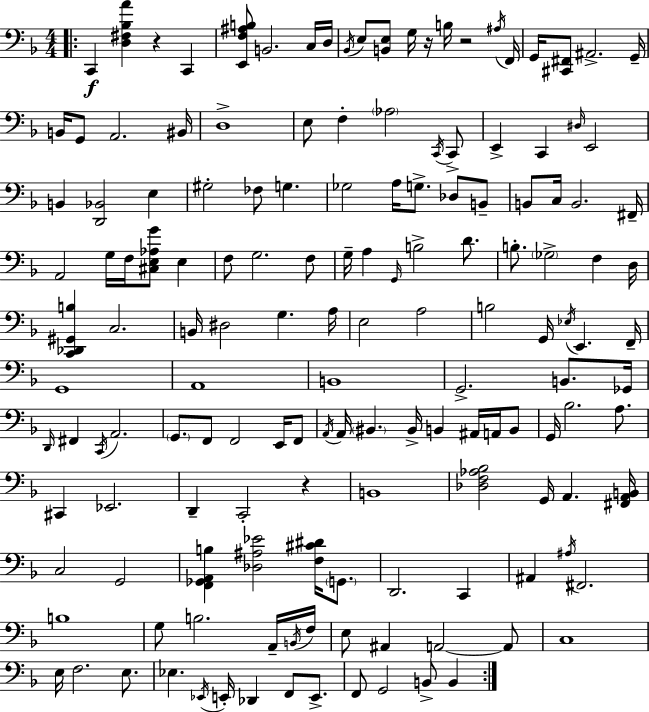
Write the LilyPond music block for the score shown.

{
  \clef bass
  \numericTimeSignature
  \time 4/4
  \key f \major
  \repeat volta 2 { \bar ".|:" c,4\f <d fis bes a'>4 r4 c,4 | <e, f ais b>8 b,2. c16 d16 | \acciaccatura { bes,16 } e8 <b, e>8 g16 r16 b16 r2 \acciaccatura { ais16 } f,16 | g,16 <cis, fis,>8 ais,2.-> g,16-- | \break b,16 g,8 a,2. bis,16 | d1-> | e8 f4-. \parenthesize aes2 \acciaccatura { c,16 } c,8-> | e,4-> c,4 \grace { dis16 } e,2 | \break b,4 <d, bes,>2 e4 | gis2-. fes8 g4. | ges2 a16 g8.-> des8 b,8-- | b,8 c16 b,2. fis,16-- | \break a,2 g16 f16 <cis e aes g'>8 e4 | f8 g2. f8 | g16-- a4 \grace { g,16 } b2-> d'8. | b8.-. \parenthesize ges2-> f4 d16 | \break <c, des, gis, b>4 c2. | b,16 dis2 g4. a16 | e2 a2 | b2 g,16 \acciaccatura { ees16 } e,4. f,16-- | \break g,1 | a,1 | b,1 | g,2.-> b,8. ges,16 | \break \grace { d,16 } fis,4 \acciaccatura { c,16 } a,2. | \parenthesize g,8. f,8 f,2 e,16 f,8 | \acciaccatura { a,16 } a,16 \parenthesize bis,4. bis,16-> b,4 ais,16 a,16 b,8 | g,16 bes2. a8. | \break cis,4 ees,2. | d,4-- c,2-. r4 | b,1 | <des f aes bes>2 g,16 a,4. <fis, a, b,>16 | \break c2 g,2 | <f, ges, a, b>4 <des ais ees'>2 <f cis' dis'>16 \parenthesize g,8. | d,2. c,4 | ais,4 \acciaccatura { ais16 } fis,2. | \break b1 | g8 b2. a,16-- \acciaccatura { b,16 } f16 | e8 ais,4 a,2~ a,8 | c1 | \break e16 f2. e8. | ees4. \acciaccatura { ees,16 } e,16-. des,4 f,8 e,8.-> | f,8 g,2 b,8-> b,4 | }
}